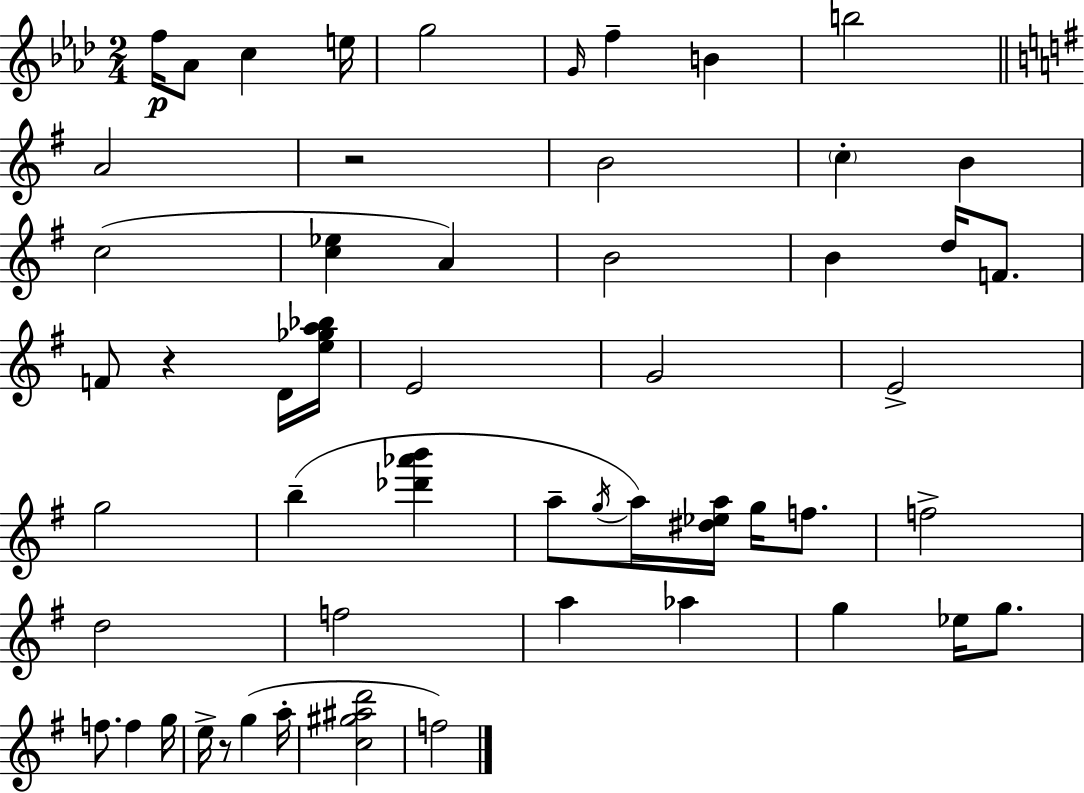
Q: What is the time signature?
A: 2/4